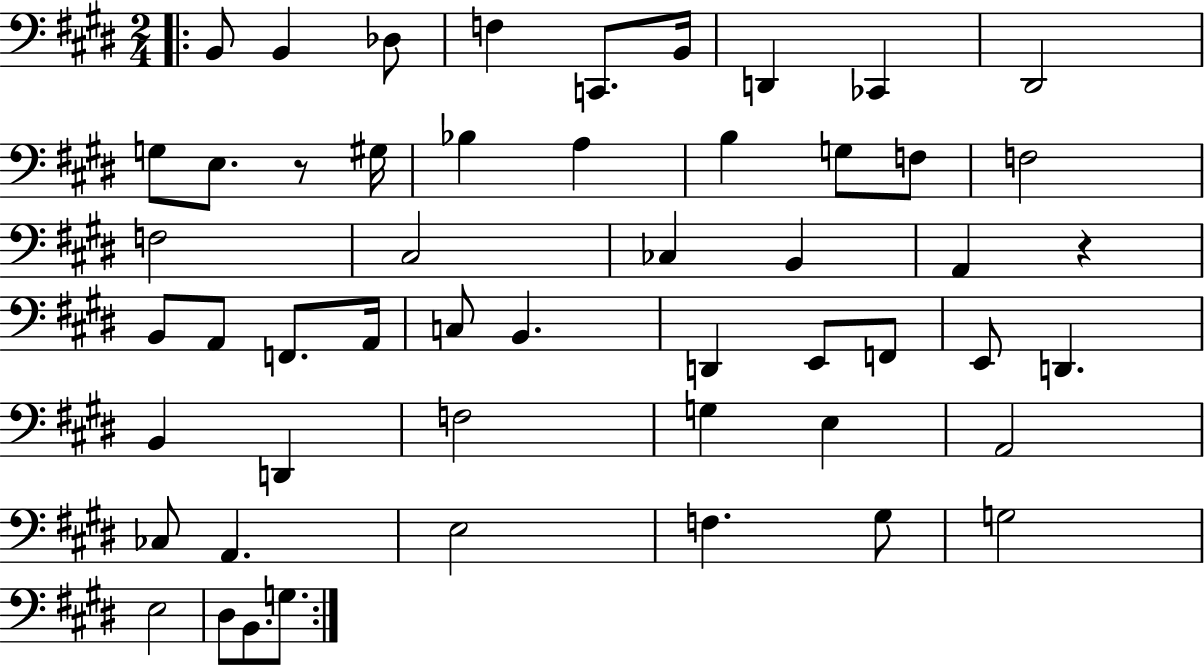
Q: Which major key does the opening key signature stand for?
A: E major